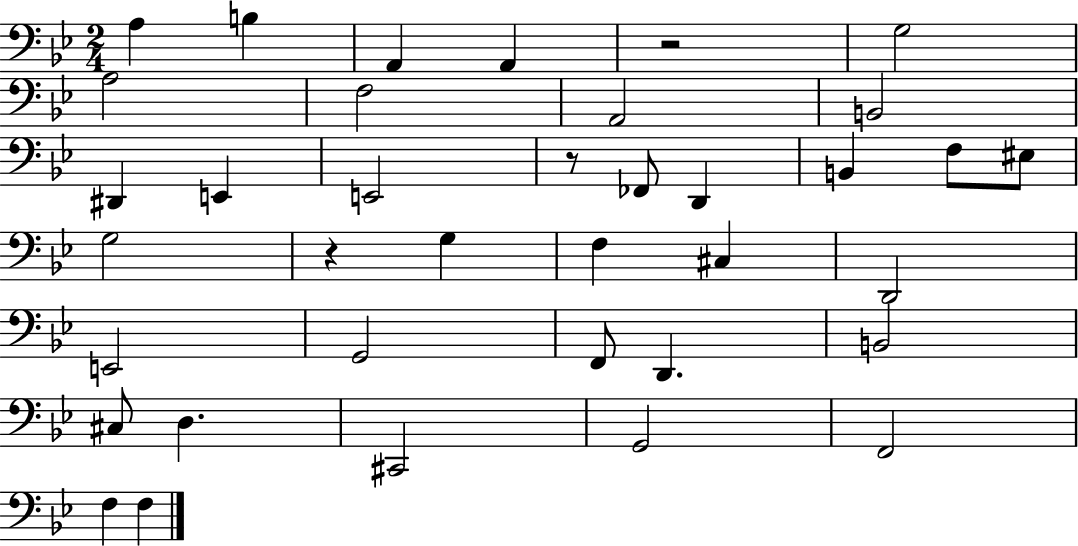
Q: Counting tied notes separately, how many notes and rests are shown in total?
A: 37